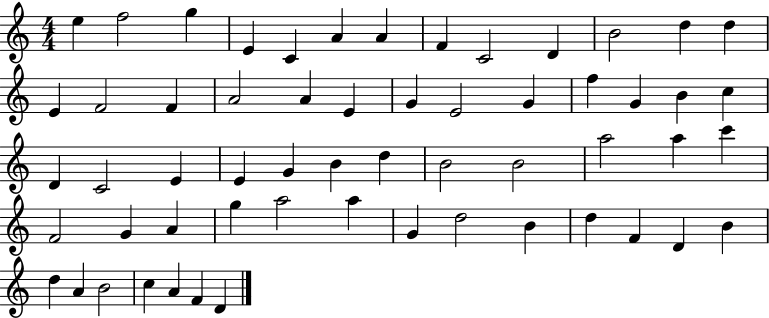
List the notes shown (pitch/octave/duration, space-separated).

E5/q F5/h G5/q E4/q C4/q A4/q A4/q F4/q C4/h D4/q B4/h D5/q D5/q E4/q F4/h F4/q A4/h A4/q E4/q G4/q E4/h G4/q F5/q G4/q B4/q C5/q D4/q C4/h E4/q E4/q G4/q B4/q D5/q B4/h B4/h A5/h A5/q C6/q F4/h G4/q A4/q G5/q A5/h A5/q G4/q D5/h B4/q D5/q F4/q D4/q B4/q D5/q A4/q B4/h C5/q A4/q F4/q D4/q